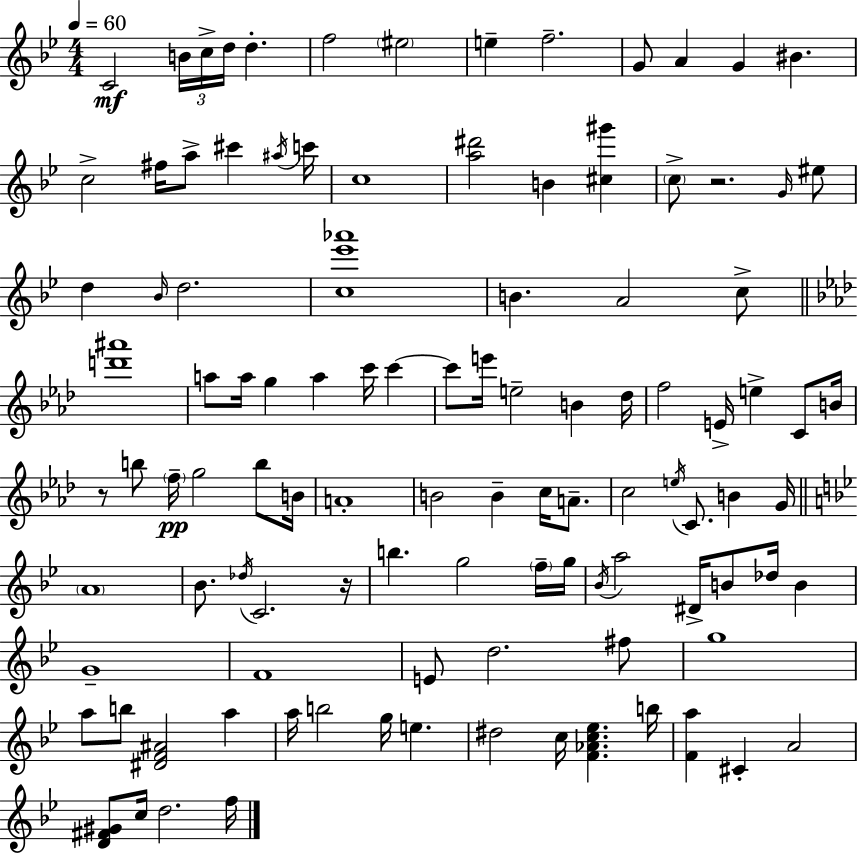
C4/h 3(B4/s C5/s D5/s) D5/q. F5/h E#5/h E5/q F5/h. G4/e A4/q G4/q B#4/q. C5/h F#5/s A5/e C#6/q {A#5/s} C6/s C5/w [A5,D#6]/h B4/q [C#5,G#6]/q C5/e R/h. {G4/s} E#5/e D5/q {Bb4/s} D5/h. [C5,Eb6,Ab6]/w B4/q. A4/h C5/e [D6,A#6]/w A5/e A5/s G5/q A5/q C6/s C6/q C6/e E6/s E5/h B4/q Db5/s F5/h E4/s E5/q C4/e B4/s R/e B5/e F5/s G5/h B5/e B4/s A4/w B4/h B4/q C5/s A4/e. C5/h {E5/s} C4/e. B4/q G4/s A4/w Bb4/e. {Db5/s} C4/h. R/s B5/q. G5/h F5/s G5/s {Bb4/s} A5/h D#4/s B4/e Db5/s B4/q G4/w F4/w E4/e D5/h. F#5/e G5/w A5/e B5/e [D#4,F4,A#4]/h A5/q A5/s B5/h G5/s E5/q. D#5/h C5/s [F4,Ab4,C5,Eb5]/q. B5/s [F4,A5]/q C#4/q A4/h [D4,F#4,G#4]/e C5/s D5/h. F5/s